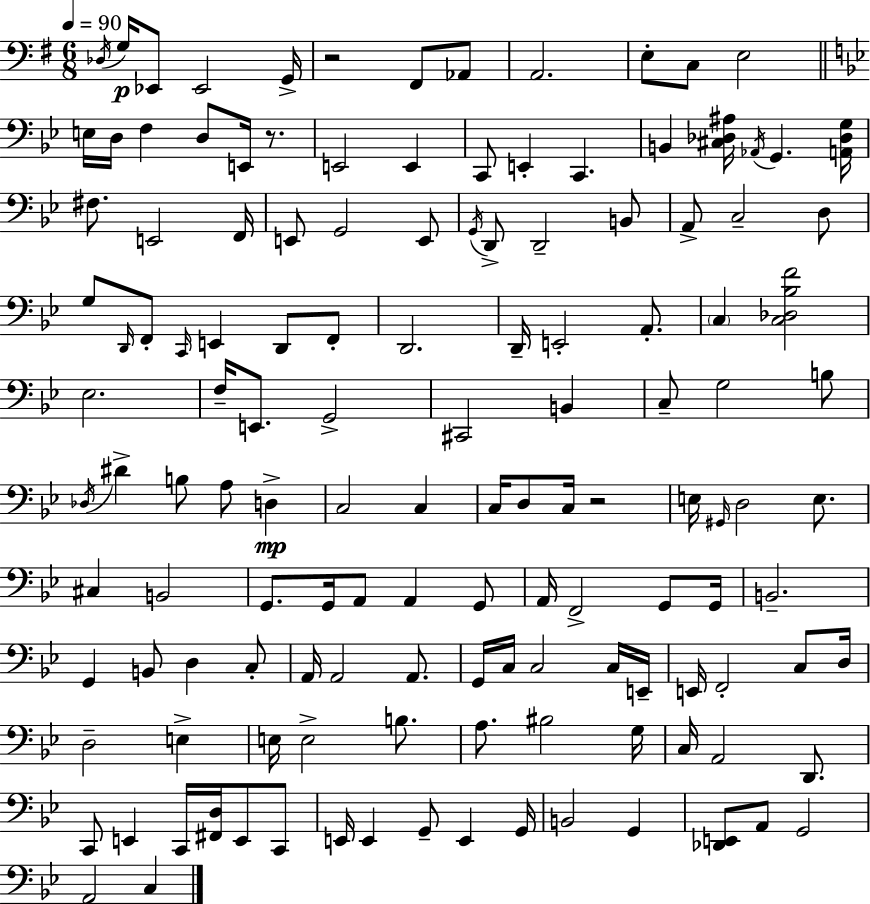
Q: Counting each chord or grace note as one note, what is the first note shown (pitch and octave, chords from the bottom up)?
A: Db3